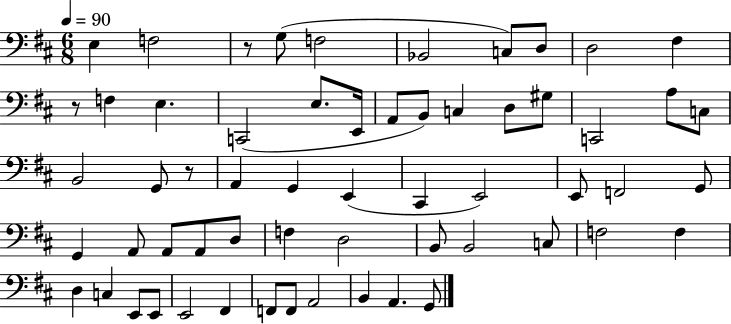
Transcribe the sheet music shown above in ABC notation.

X:1
T:
M:6/8
L:1/8
Q:1/4=90
K:D clef=bass
E,2 =F,4 | z (G, =F,4 | _B,,4 =C,) D, | D,4 F,2 |
z =F,2 E,3 | (=C,,4 E,3/2 E,,/2 | A,, B,,) =C,2 D, ^G, | =C,,4 A, =C, |
B,,4 G,, z | A,,2 G,,2 (E,,2 | C,,2 E,,4) | E,, =F,,4 G,, |
G,,2 A,, A,, A,, D, | =F,2 D,4 | B,, B,,4 =C, | =F,4 =F,2 |
D,2 =C,2 E,, E,, | E,,4 F,,2 | =F,, =F,, A,,4 | B,,2 A,,3 G,, |]